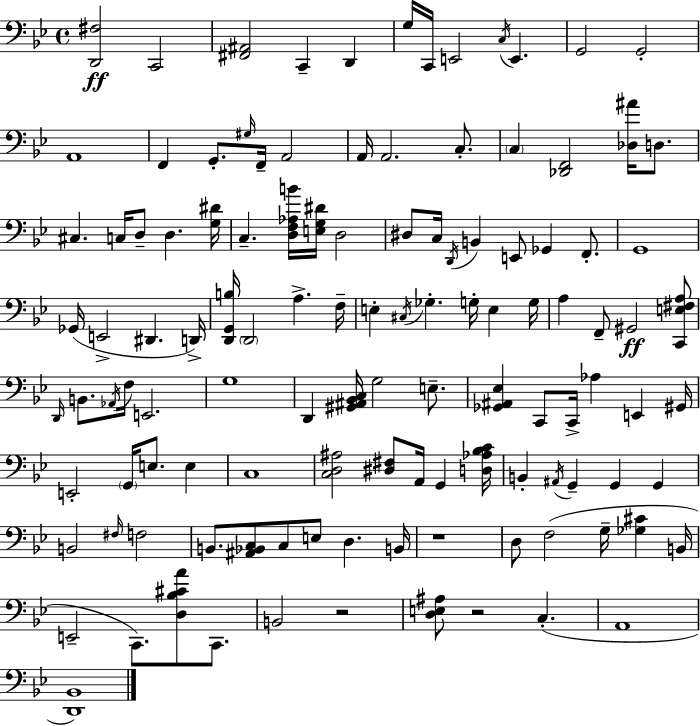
{
  \clef bass
  \time 4/4
  \defaultTimeSignature
  \key bes \major
  <d, fis>2\ff c,2 | <fis, ais,>2 c,4-- d,4 | g16 c,16 e,2 \acciaccatura { c16 } e,4. | g,2 g,2-. | \break a,1 | f,4 g,8.-. \grace { gis16 } f,16-- a,2 | a,16 a,2. c8.-. | \parenthesize c4 <des, f,>2 <des ais'>16 d8. | \break cis4. c16 d8-- d4. <g dis'>16 | c4.-- <d f aes b'>16 <e g dis'>16 d2 | dis8 c16 \acciaccatura { d,16 } b,4 e,8 ges,4 f,8.-. | g,1 | \break ges,16( e,2-> dis,4. d,16->) | <d, g, b>16 \parenthesize d,2 a4.-> f16-- | e4-. \acciaccatura { cis16 } ges4.-. g16-. e4 g16 | a4 f,8-- gis,2\ff <c, e fis a>8 | \break \grace { d,16 } b,8. \acciaccatura { aes,16 } f16 e,2. | g1 | d,4 <gis, ais, bes, c>16 g2 e8.-- | <ges, ais, ees>4 c,8 c,16-> aes4 e,4 gis,16 | \break e,2-. \parenthesize g,16 e8. e4 | c1 | <c d ais>2 <dis fis>8 a,16 g,4 <d aes bes c'>16 | b,4-. \acciaccatura { ais,16 } g,4-- g,4 g,4 | \break b,2 \grace { fis16 } f2 | b,8. <ais, bes, c>8 c8 e8 d4. b,16 | r1 | d8 f2( g16-- <ges cis'>4 b,16 | \break e,2-- c,8.) <d bes cis' a'>8 c,8. | b,2 r2 | <d e ais>8 r2 c4.-.( | a,1 | \break <d, bes,>1) | \bar "|."
}